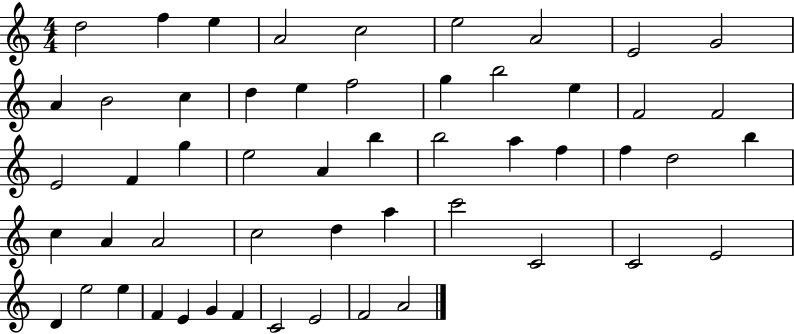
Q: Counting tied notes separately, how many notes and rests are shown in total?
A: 53